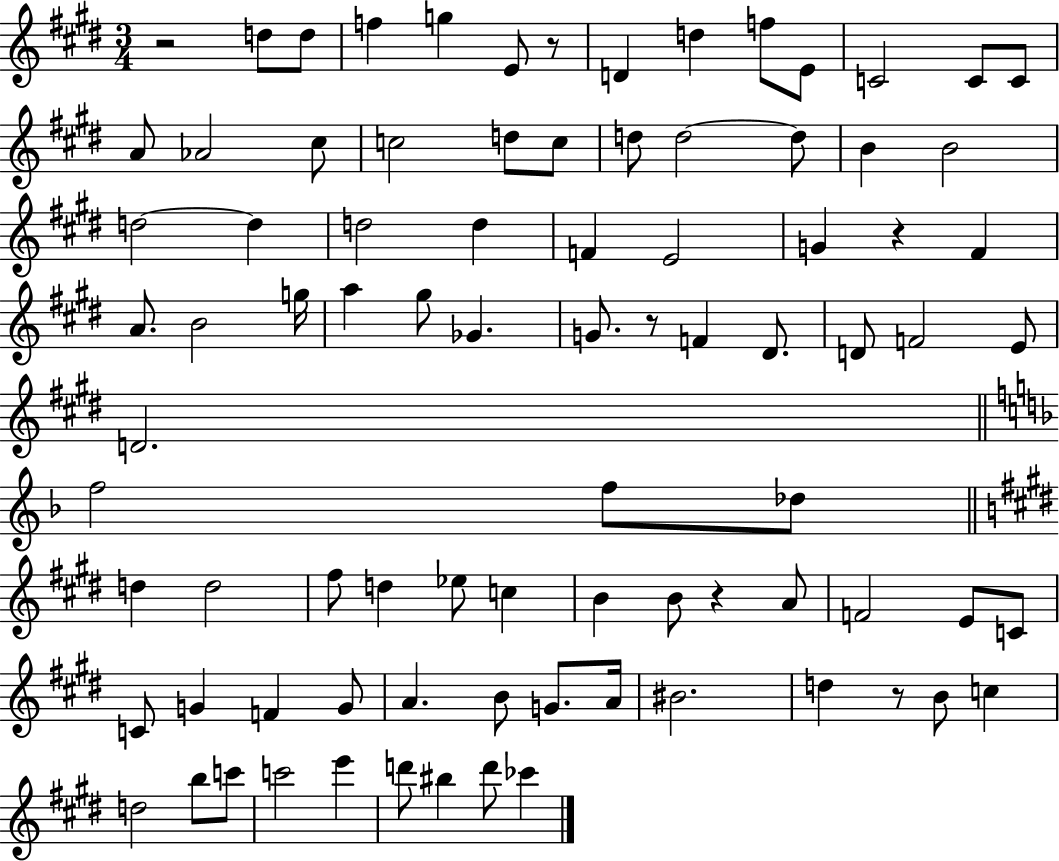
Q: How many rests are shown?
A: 6